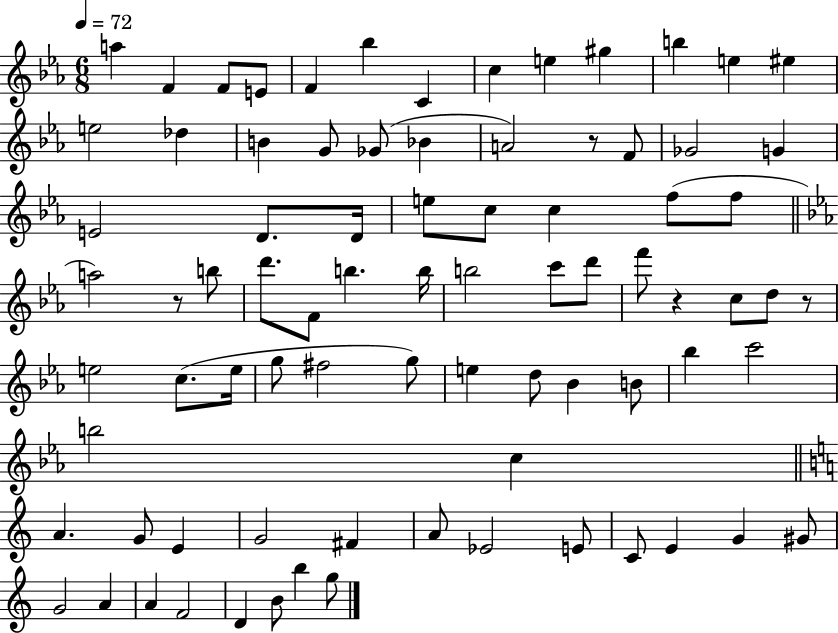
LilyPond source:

{
  \clef treble
  \numericTimeSignature
  \time 6/8
  \key ees \major
  \tempo 4 = 72
  a''4 f'4 f'8 e'8 | f'4 bes''4 c'4 | c''4 e''4 gis''4 | b''4 e''4 eis''4 | \break e''2 des''4 | b'4 g'8 ges'8( bes'4 | a'2) r8 f'8 | ges'2 g'4 | \break e'2 d'8. d'16 | e''8 c''8 c''4 f''8( f''8 | \bar "||" \break \key ees \major a''2) r8 b''8 | d'''8. f'8 b''4. b''16 | b''2 c'''8 d'''8 | f'''8 r4 c''8 d''8 r8 | \break e''2 c''8.( e''16 | g''8 fis''2 g''8) | e''4 d''8 bes'4 b'8 | bes''4 c'''2 | \break b''2 c''4 | \bar "||" \break \key c \major a'4. g'8 e'4 | g'2 fis'4 | a'8 ees'2 e'8 | c'8 e'4 g'4 gis'8 | \break g'2 a'4 | a'4 f'2 | d'4 b'8 b''4 g''8 | \bar "|."
}